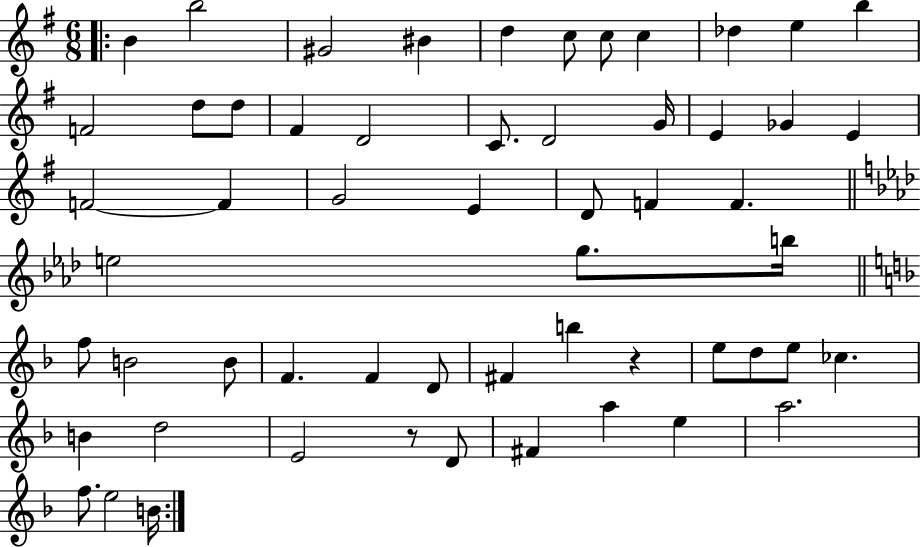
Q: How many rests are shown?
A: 2